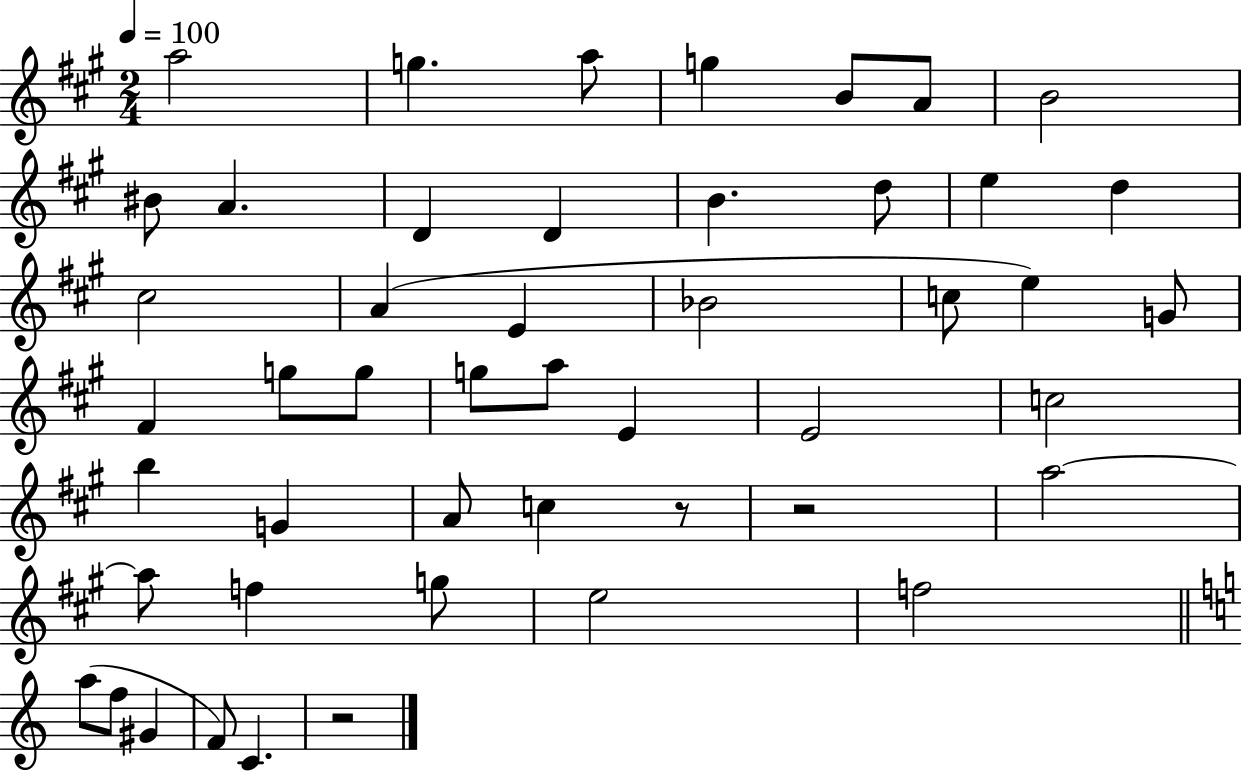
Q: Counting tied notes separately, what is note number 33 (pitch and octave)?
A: A4